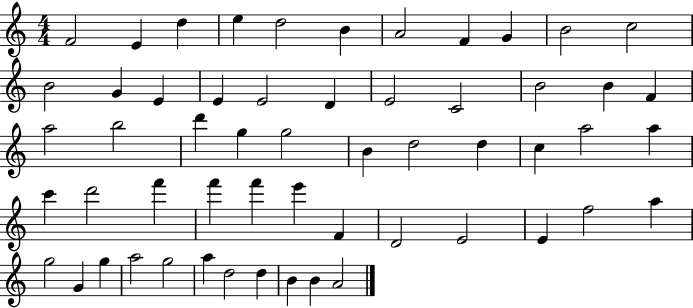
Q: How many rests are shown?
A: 0